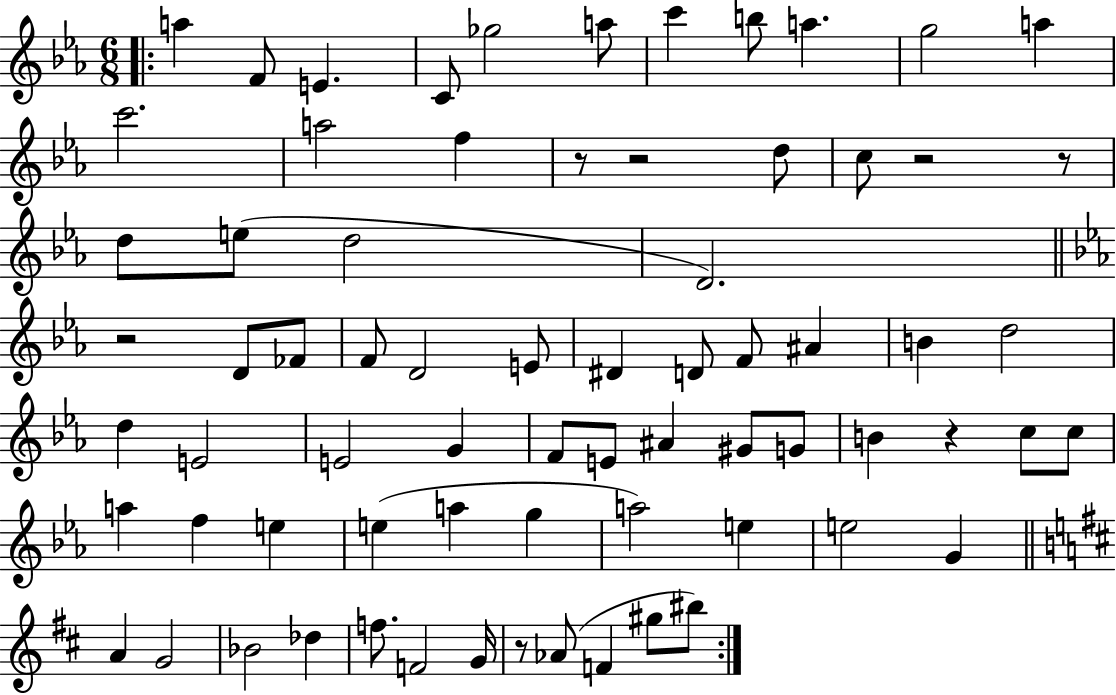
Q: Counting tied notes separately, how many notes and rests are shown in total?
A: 71